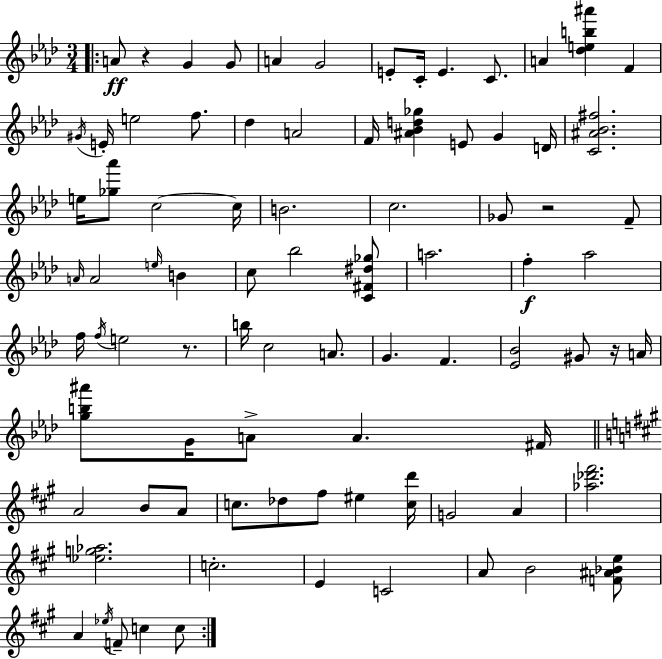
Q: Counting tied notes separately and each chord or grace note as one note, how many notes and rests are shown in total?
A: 85